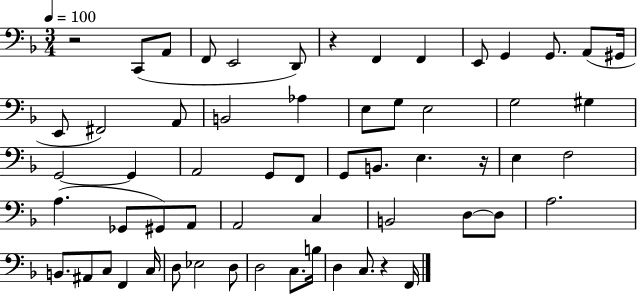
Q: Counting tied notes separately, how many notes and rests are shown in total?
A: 60